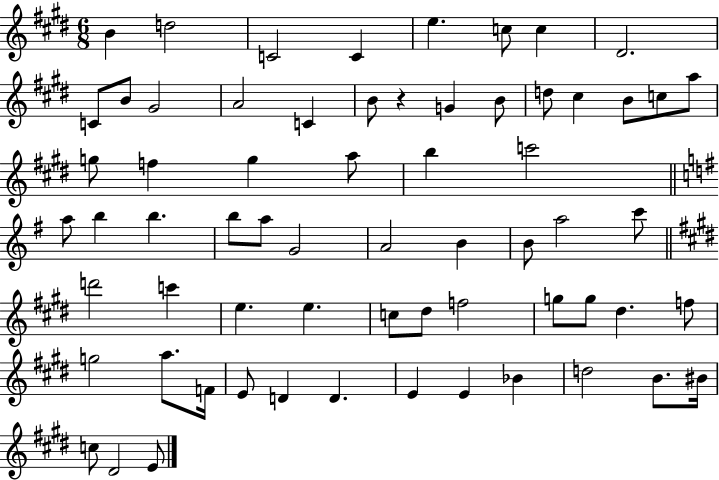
{
  \clef treble
  \numericTimeSignature
  \time 6/8
  \key e \major
  b'4 d''2 | c'2 c'4 | e''4. c''8 c''4 | dis'2. | \break c'8 b'8 gis'2 | a'2 c'4 | b'8 r4 g'4 b'8 | d''8 cis''4 b'8 c''8 a''8 | \break g''8 f''4 g''4 a''8 | b''4 c'''2 | \bar "||" \break \key g \major a''8 b''4 b''4. | b''8 a''8 g'2 | a'2 b'4 | b'8 a''2 c'''8 | \break \bar "||" \break \key e \major d'''2 c'''4 | e''4. e''4. | c''8 dis''8 f''2 | g''8 g''8 dis''4. f''8 | \break g''2 a''8. f'16 | e'8 d'4 d'4. | e'4 e'4 bes'4 | d''2 b'8. bis'16 | \break c''8 dis'2 e'8 | \bar "|."
}